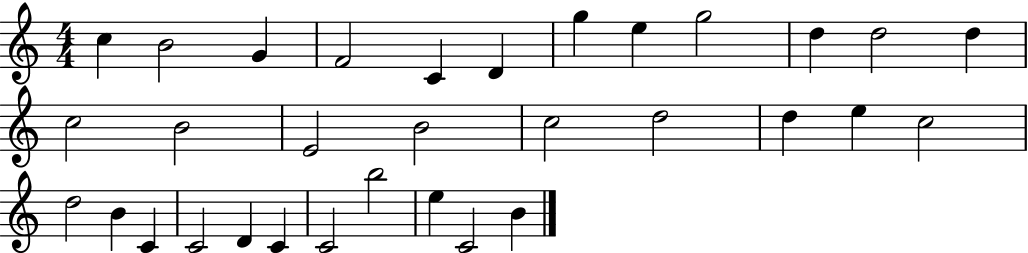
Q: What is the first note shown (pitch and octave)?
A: C5